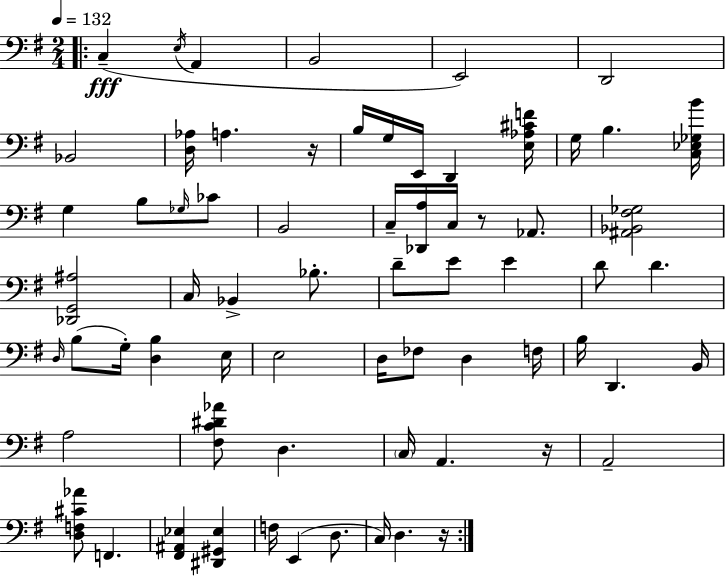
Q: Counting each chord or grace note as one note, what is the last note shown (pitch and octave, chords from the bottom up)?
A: D3